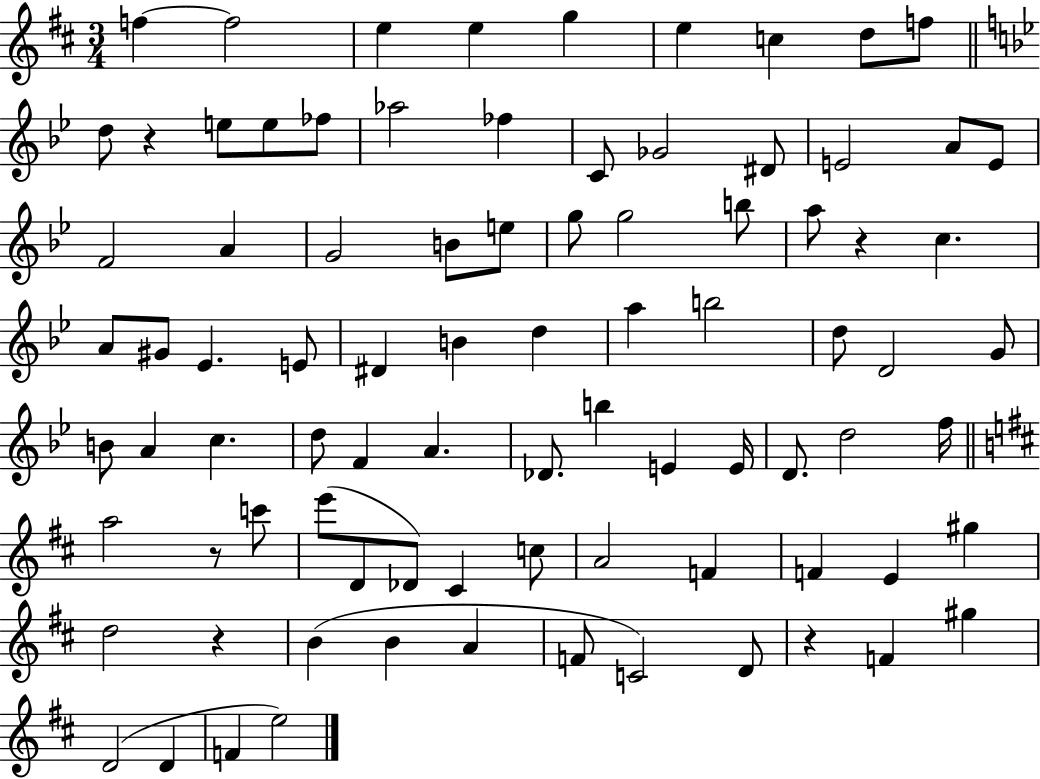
X:1
T:
M:3/4
L:1/8
K:D
=f2- =f4 | e2 e2 g2 | e2 =c2 d =f ||
K:Bb
d z2 =e =e _f | _a4 _f2 | C _G4 ^D | =E4 A =E |
F4 A2 | G4 =B =e | g g4 =b | a z2 c3 |
A ^G E3 =E | ^D2 =B2 =d2 | a2 =b4 | d D4 G |
=B A2 c3 | d F2 A3 | _D3/2 =b2 =E2 =E/2 | D3/2 d4 f/2 ||
K:Bm
a4 z =c' | (e' D _D) C2 =c | A4 =F2 | =F2 E2 ^g2 |
d4 z2 | (B2 B2 A2 | =F =C4) D | z2 =F2 ^g2 |
(D4 D2 | =F2 e4) |]